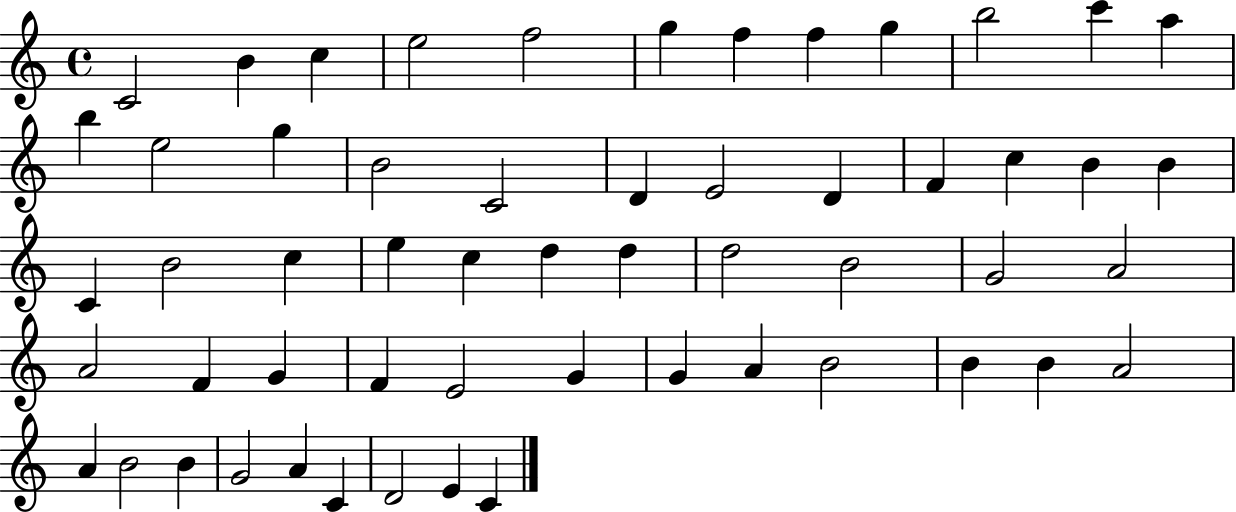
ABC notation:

X:1
T:
M:C
L:1/8
K:C
C4 B2 c2 | e4 f4 | g2 f2 f2 g2 | b4 c'2 a2 |
b2 e4 g2 | B4 C4 | D2 E4 D2 | F2 c2 B2 B2 |
C2 B4 c2 | e2 c2 d2 d2 | d4 B4 | G4 A4 |
A4 F2 G2 | F2 E4 G2 | G2 A2 B4 | B2 B2 A4 |
A2 B4 B2 | G4 A2 C2 | D4 E2 C2 |]